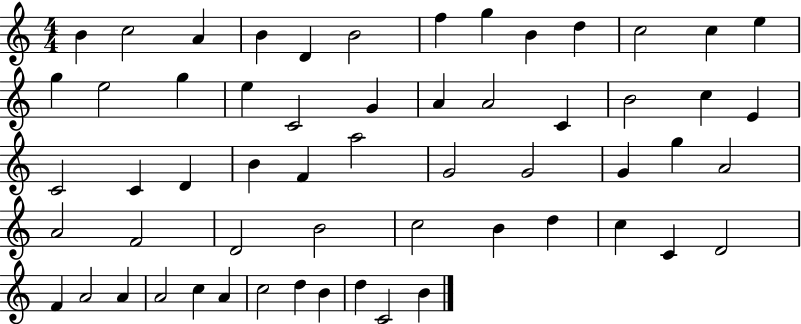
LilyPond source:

{
  \clef treble
  \numericTimeSignature
  \time 4/4
  \key c \major
  b'4 c''2 a'4 | b'4 d'4 b'2 | f''4 g''4 b'4 d''4 | c''2 c''4 e''4 | \break g''4 e''2 g''4 | e''4 c'2 g'4 | a'4 a'2 c'4 | b'2 c''4 e'4 | \break c'2 c'4 d'4 | b'4 f'4 a''2 | g'2 g'2 | g'4 g''4 a'2 | \break a'2 f'2 | d'2 b'2 | c''2 b'4 d''4 | c''4 c'4 d'2 | \break f'4 a'2 a'4 | a'2 c''4 a'4 | c''2 d''4 b'4 | d''4 c'2 b'4 | \break \bar "|."
}